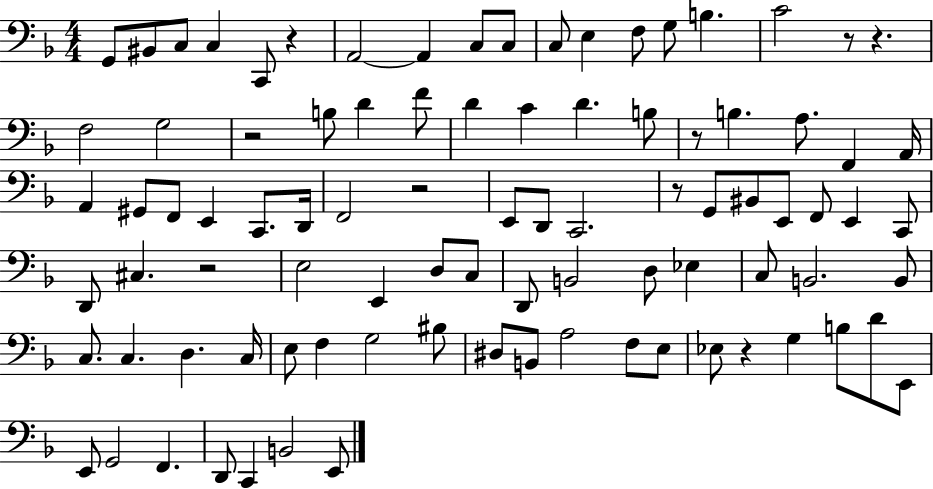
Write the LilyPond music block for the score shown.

{
  \clef bass
  \numericTimeSignature
  \time 4/4
  \key f \major
  g,8 bis,8 c8 c4 c,8 r4 | a,2~ a,4 c8 c8 | c8 e4 f8 g8 b4. | c'2 r8 r4. | \break f2 g2 | r2 b8 d'4 f'8 | d'4 c'4 d'4. b8 | r8 b4. a8. f,4 a,16 | \break a,4 gis,8 f,8 e,4 c,8. d,16 | f,2 r2 | e,8 d,8 c,2. | r8 g,8 bis,8 e,8 f,8 e,4 c,8 | \break d,8 cis4. r2 | e2 e,4 d8 c8 | d,8 b,2 d8 ees4 | c8 b,2. b,8 | \break c8. c4. d4. c16 | e8 f4 g2 bis8 | dis8 b,8 a2 f8 e8 | ees8 r4 g4 b8 d'8 e,8 | \break e,8 g,2 f,4. | d,8 c,4 b,2 e,8 | \bar "|."
}